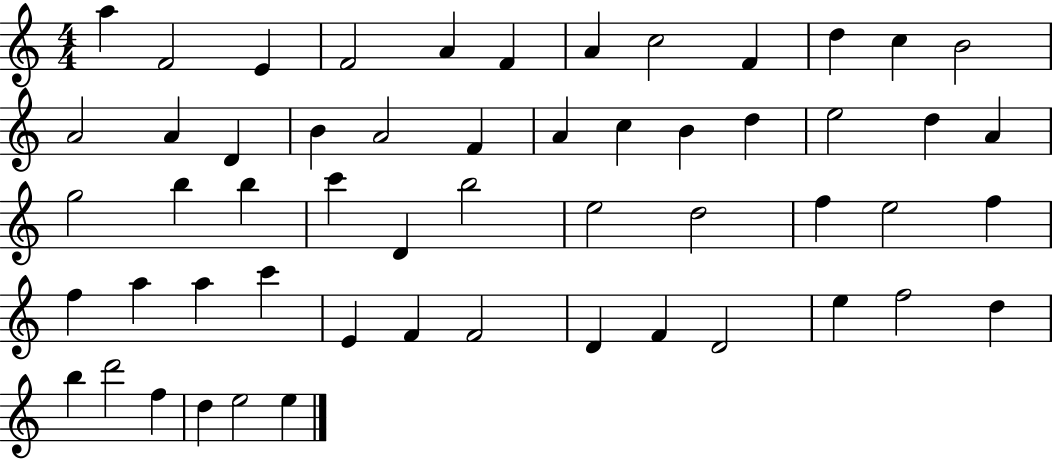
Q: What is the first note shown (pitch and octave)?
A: A5